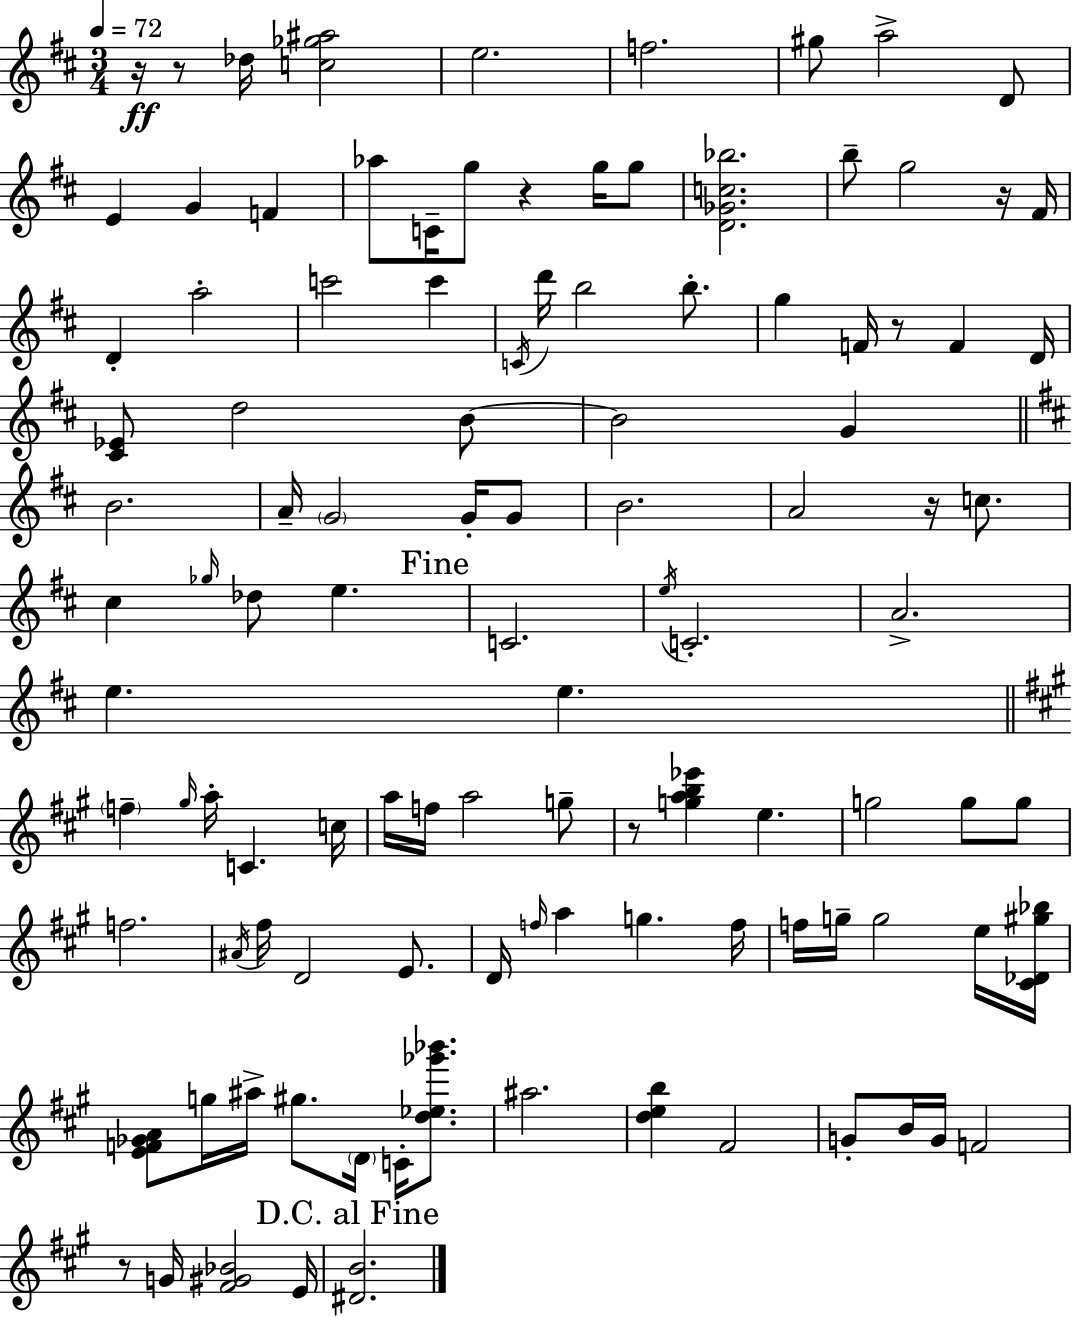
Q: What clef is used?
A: treble